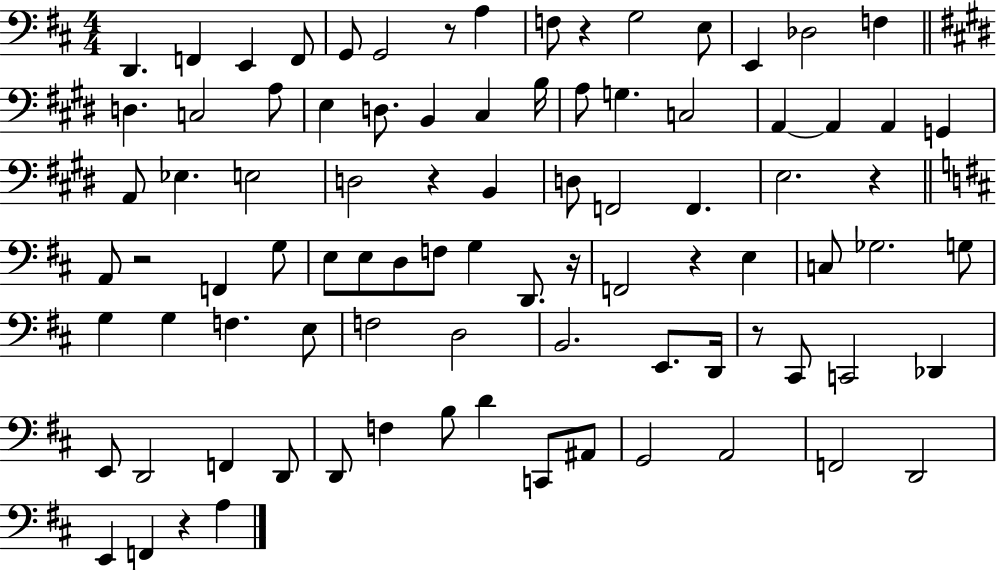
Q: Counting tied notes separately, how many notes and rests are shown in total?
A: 89